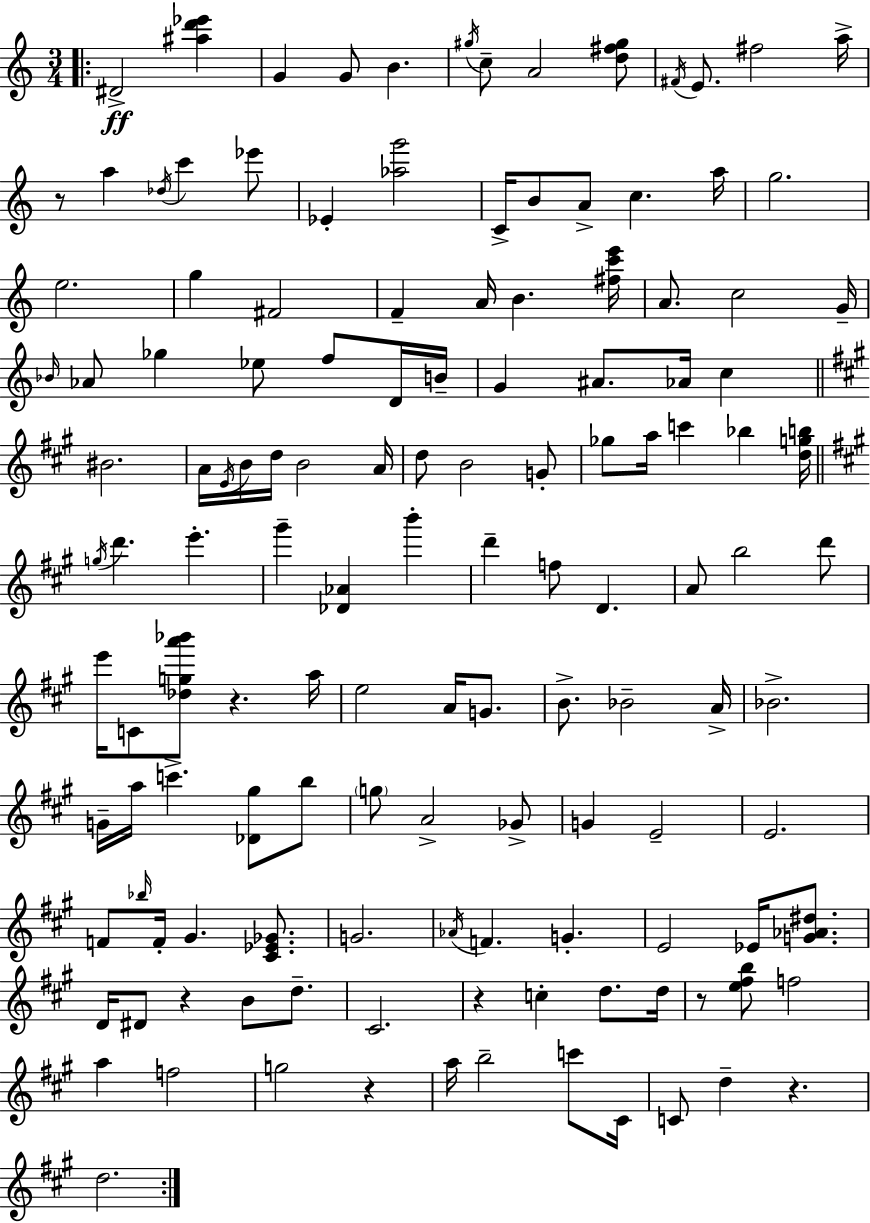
D#4/h [A#5,D6,Eb6]/q G4/q G4/e B4/q. {G#5/s} C5/e A4/h [D5,F#5,G#5]/e {F#4/s} E4/e. F#5/h A5/s R/e A5/q {Db5/s} C6/q Eb6/e Eb4/q [Ab5,G6]/h C4/s B4/e A4/e C5/q. A5/s G5/h. E5/h. G5/q F#4/h F4/q A4/s B4/q. [F#5,C6,E6]/s A4/e. C5/h G4/s {Bb4/s} Ab4/e Gb5/q Eb5/e F5/e D4/s B4/s G4/q A#4/e. Ab4/s C5/q B#4/h. A4/s {E4/s} B4/s D5/s B4/h A4/s D5/e B4/h G4/e Gb5/e A5/s C6/q Bb5/q [D5,G5,B5]/s {G5/s} D6/q. E6/q. G#6/q [Db4,Ab4]/q B6/q D6/q F5/e D4/q. A4/e B5/h D6/e E6/s C4/e [Db5,G5,A6,Bb6]/e R/q. A5/s E5/h A4/s G4/e. B4/e. Bb4/h A4/s Bb4/h. G4/s A5/s C6/q. [Db4,G#5]/e B5/e G5/e A4/h Gb4/e G4/q E4/h E4/h. F4/e {Bb5/s} F4/s G#4/q. [C#4,Eb4,Gb4]/e. G4/h. {Ab4/s} F4/q. G4/q. E4/h Eb4/s [G4,Ab4,D#5]/e. D4/s D#4/e R/q B4/e D5/e. C#4/h. R/q C5/q D5/e. D5/s R/e [E5,F#5,B5]/e F5/h A5/q F5/h G5/h R/q A5/s B5/h C6/e C#4/s C4/e D5/q R/q. D5/h.